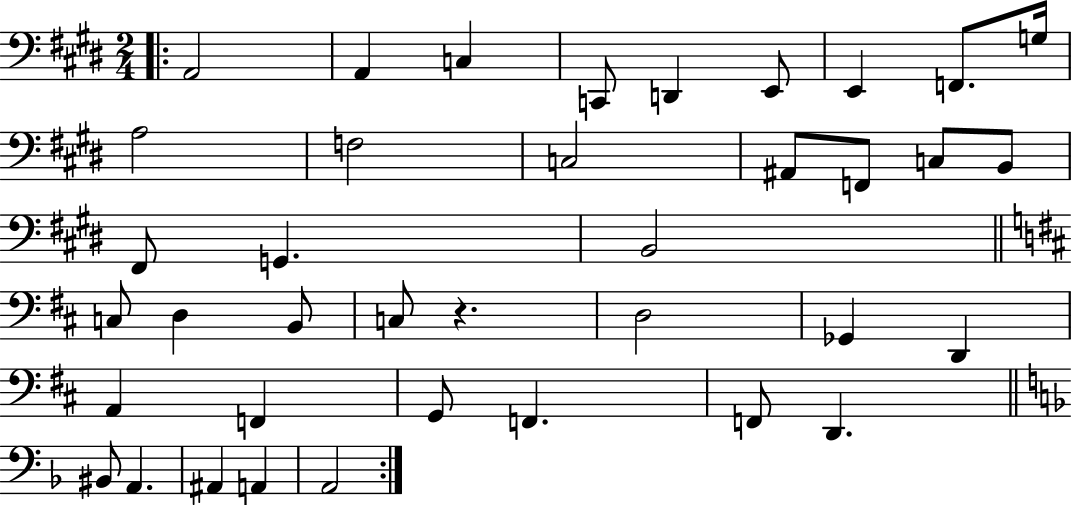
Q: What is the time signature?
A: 2/4